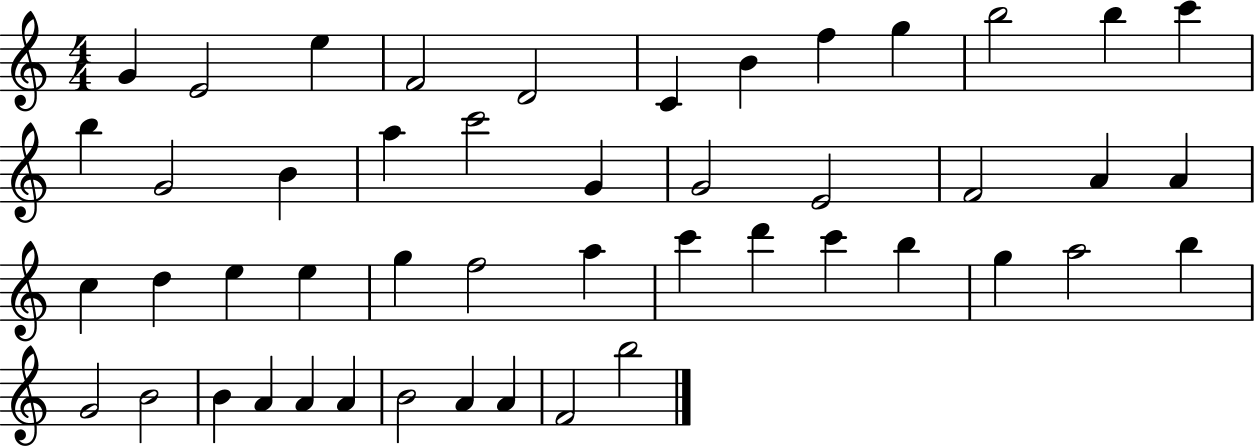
G4/q E4/h E5/q F4/h D4/h C4/q B4/q F5/q G5/q B5/h B5/q C6/q B5/q G4/h B4/q A5/q C6/h G4/q G4/h E4/h F4/h A4/q A4/q C5/q D5/q E5/q E5/q G5/q F5/h A5/q C6/q D6/q C6/q B5/q G5/q A5/h B5/q G4/h B4/h B4/q A4/q A4/q A4/q B4/h A4/q A4/q F4/h B5/h